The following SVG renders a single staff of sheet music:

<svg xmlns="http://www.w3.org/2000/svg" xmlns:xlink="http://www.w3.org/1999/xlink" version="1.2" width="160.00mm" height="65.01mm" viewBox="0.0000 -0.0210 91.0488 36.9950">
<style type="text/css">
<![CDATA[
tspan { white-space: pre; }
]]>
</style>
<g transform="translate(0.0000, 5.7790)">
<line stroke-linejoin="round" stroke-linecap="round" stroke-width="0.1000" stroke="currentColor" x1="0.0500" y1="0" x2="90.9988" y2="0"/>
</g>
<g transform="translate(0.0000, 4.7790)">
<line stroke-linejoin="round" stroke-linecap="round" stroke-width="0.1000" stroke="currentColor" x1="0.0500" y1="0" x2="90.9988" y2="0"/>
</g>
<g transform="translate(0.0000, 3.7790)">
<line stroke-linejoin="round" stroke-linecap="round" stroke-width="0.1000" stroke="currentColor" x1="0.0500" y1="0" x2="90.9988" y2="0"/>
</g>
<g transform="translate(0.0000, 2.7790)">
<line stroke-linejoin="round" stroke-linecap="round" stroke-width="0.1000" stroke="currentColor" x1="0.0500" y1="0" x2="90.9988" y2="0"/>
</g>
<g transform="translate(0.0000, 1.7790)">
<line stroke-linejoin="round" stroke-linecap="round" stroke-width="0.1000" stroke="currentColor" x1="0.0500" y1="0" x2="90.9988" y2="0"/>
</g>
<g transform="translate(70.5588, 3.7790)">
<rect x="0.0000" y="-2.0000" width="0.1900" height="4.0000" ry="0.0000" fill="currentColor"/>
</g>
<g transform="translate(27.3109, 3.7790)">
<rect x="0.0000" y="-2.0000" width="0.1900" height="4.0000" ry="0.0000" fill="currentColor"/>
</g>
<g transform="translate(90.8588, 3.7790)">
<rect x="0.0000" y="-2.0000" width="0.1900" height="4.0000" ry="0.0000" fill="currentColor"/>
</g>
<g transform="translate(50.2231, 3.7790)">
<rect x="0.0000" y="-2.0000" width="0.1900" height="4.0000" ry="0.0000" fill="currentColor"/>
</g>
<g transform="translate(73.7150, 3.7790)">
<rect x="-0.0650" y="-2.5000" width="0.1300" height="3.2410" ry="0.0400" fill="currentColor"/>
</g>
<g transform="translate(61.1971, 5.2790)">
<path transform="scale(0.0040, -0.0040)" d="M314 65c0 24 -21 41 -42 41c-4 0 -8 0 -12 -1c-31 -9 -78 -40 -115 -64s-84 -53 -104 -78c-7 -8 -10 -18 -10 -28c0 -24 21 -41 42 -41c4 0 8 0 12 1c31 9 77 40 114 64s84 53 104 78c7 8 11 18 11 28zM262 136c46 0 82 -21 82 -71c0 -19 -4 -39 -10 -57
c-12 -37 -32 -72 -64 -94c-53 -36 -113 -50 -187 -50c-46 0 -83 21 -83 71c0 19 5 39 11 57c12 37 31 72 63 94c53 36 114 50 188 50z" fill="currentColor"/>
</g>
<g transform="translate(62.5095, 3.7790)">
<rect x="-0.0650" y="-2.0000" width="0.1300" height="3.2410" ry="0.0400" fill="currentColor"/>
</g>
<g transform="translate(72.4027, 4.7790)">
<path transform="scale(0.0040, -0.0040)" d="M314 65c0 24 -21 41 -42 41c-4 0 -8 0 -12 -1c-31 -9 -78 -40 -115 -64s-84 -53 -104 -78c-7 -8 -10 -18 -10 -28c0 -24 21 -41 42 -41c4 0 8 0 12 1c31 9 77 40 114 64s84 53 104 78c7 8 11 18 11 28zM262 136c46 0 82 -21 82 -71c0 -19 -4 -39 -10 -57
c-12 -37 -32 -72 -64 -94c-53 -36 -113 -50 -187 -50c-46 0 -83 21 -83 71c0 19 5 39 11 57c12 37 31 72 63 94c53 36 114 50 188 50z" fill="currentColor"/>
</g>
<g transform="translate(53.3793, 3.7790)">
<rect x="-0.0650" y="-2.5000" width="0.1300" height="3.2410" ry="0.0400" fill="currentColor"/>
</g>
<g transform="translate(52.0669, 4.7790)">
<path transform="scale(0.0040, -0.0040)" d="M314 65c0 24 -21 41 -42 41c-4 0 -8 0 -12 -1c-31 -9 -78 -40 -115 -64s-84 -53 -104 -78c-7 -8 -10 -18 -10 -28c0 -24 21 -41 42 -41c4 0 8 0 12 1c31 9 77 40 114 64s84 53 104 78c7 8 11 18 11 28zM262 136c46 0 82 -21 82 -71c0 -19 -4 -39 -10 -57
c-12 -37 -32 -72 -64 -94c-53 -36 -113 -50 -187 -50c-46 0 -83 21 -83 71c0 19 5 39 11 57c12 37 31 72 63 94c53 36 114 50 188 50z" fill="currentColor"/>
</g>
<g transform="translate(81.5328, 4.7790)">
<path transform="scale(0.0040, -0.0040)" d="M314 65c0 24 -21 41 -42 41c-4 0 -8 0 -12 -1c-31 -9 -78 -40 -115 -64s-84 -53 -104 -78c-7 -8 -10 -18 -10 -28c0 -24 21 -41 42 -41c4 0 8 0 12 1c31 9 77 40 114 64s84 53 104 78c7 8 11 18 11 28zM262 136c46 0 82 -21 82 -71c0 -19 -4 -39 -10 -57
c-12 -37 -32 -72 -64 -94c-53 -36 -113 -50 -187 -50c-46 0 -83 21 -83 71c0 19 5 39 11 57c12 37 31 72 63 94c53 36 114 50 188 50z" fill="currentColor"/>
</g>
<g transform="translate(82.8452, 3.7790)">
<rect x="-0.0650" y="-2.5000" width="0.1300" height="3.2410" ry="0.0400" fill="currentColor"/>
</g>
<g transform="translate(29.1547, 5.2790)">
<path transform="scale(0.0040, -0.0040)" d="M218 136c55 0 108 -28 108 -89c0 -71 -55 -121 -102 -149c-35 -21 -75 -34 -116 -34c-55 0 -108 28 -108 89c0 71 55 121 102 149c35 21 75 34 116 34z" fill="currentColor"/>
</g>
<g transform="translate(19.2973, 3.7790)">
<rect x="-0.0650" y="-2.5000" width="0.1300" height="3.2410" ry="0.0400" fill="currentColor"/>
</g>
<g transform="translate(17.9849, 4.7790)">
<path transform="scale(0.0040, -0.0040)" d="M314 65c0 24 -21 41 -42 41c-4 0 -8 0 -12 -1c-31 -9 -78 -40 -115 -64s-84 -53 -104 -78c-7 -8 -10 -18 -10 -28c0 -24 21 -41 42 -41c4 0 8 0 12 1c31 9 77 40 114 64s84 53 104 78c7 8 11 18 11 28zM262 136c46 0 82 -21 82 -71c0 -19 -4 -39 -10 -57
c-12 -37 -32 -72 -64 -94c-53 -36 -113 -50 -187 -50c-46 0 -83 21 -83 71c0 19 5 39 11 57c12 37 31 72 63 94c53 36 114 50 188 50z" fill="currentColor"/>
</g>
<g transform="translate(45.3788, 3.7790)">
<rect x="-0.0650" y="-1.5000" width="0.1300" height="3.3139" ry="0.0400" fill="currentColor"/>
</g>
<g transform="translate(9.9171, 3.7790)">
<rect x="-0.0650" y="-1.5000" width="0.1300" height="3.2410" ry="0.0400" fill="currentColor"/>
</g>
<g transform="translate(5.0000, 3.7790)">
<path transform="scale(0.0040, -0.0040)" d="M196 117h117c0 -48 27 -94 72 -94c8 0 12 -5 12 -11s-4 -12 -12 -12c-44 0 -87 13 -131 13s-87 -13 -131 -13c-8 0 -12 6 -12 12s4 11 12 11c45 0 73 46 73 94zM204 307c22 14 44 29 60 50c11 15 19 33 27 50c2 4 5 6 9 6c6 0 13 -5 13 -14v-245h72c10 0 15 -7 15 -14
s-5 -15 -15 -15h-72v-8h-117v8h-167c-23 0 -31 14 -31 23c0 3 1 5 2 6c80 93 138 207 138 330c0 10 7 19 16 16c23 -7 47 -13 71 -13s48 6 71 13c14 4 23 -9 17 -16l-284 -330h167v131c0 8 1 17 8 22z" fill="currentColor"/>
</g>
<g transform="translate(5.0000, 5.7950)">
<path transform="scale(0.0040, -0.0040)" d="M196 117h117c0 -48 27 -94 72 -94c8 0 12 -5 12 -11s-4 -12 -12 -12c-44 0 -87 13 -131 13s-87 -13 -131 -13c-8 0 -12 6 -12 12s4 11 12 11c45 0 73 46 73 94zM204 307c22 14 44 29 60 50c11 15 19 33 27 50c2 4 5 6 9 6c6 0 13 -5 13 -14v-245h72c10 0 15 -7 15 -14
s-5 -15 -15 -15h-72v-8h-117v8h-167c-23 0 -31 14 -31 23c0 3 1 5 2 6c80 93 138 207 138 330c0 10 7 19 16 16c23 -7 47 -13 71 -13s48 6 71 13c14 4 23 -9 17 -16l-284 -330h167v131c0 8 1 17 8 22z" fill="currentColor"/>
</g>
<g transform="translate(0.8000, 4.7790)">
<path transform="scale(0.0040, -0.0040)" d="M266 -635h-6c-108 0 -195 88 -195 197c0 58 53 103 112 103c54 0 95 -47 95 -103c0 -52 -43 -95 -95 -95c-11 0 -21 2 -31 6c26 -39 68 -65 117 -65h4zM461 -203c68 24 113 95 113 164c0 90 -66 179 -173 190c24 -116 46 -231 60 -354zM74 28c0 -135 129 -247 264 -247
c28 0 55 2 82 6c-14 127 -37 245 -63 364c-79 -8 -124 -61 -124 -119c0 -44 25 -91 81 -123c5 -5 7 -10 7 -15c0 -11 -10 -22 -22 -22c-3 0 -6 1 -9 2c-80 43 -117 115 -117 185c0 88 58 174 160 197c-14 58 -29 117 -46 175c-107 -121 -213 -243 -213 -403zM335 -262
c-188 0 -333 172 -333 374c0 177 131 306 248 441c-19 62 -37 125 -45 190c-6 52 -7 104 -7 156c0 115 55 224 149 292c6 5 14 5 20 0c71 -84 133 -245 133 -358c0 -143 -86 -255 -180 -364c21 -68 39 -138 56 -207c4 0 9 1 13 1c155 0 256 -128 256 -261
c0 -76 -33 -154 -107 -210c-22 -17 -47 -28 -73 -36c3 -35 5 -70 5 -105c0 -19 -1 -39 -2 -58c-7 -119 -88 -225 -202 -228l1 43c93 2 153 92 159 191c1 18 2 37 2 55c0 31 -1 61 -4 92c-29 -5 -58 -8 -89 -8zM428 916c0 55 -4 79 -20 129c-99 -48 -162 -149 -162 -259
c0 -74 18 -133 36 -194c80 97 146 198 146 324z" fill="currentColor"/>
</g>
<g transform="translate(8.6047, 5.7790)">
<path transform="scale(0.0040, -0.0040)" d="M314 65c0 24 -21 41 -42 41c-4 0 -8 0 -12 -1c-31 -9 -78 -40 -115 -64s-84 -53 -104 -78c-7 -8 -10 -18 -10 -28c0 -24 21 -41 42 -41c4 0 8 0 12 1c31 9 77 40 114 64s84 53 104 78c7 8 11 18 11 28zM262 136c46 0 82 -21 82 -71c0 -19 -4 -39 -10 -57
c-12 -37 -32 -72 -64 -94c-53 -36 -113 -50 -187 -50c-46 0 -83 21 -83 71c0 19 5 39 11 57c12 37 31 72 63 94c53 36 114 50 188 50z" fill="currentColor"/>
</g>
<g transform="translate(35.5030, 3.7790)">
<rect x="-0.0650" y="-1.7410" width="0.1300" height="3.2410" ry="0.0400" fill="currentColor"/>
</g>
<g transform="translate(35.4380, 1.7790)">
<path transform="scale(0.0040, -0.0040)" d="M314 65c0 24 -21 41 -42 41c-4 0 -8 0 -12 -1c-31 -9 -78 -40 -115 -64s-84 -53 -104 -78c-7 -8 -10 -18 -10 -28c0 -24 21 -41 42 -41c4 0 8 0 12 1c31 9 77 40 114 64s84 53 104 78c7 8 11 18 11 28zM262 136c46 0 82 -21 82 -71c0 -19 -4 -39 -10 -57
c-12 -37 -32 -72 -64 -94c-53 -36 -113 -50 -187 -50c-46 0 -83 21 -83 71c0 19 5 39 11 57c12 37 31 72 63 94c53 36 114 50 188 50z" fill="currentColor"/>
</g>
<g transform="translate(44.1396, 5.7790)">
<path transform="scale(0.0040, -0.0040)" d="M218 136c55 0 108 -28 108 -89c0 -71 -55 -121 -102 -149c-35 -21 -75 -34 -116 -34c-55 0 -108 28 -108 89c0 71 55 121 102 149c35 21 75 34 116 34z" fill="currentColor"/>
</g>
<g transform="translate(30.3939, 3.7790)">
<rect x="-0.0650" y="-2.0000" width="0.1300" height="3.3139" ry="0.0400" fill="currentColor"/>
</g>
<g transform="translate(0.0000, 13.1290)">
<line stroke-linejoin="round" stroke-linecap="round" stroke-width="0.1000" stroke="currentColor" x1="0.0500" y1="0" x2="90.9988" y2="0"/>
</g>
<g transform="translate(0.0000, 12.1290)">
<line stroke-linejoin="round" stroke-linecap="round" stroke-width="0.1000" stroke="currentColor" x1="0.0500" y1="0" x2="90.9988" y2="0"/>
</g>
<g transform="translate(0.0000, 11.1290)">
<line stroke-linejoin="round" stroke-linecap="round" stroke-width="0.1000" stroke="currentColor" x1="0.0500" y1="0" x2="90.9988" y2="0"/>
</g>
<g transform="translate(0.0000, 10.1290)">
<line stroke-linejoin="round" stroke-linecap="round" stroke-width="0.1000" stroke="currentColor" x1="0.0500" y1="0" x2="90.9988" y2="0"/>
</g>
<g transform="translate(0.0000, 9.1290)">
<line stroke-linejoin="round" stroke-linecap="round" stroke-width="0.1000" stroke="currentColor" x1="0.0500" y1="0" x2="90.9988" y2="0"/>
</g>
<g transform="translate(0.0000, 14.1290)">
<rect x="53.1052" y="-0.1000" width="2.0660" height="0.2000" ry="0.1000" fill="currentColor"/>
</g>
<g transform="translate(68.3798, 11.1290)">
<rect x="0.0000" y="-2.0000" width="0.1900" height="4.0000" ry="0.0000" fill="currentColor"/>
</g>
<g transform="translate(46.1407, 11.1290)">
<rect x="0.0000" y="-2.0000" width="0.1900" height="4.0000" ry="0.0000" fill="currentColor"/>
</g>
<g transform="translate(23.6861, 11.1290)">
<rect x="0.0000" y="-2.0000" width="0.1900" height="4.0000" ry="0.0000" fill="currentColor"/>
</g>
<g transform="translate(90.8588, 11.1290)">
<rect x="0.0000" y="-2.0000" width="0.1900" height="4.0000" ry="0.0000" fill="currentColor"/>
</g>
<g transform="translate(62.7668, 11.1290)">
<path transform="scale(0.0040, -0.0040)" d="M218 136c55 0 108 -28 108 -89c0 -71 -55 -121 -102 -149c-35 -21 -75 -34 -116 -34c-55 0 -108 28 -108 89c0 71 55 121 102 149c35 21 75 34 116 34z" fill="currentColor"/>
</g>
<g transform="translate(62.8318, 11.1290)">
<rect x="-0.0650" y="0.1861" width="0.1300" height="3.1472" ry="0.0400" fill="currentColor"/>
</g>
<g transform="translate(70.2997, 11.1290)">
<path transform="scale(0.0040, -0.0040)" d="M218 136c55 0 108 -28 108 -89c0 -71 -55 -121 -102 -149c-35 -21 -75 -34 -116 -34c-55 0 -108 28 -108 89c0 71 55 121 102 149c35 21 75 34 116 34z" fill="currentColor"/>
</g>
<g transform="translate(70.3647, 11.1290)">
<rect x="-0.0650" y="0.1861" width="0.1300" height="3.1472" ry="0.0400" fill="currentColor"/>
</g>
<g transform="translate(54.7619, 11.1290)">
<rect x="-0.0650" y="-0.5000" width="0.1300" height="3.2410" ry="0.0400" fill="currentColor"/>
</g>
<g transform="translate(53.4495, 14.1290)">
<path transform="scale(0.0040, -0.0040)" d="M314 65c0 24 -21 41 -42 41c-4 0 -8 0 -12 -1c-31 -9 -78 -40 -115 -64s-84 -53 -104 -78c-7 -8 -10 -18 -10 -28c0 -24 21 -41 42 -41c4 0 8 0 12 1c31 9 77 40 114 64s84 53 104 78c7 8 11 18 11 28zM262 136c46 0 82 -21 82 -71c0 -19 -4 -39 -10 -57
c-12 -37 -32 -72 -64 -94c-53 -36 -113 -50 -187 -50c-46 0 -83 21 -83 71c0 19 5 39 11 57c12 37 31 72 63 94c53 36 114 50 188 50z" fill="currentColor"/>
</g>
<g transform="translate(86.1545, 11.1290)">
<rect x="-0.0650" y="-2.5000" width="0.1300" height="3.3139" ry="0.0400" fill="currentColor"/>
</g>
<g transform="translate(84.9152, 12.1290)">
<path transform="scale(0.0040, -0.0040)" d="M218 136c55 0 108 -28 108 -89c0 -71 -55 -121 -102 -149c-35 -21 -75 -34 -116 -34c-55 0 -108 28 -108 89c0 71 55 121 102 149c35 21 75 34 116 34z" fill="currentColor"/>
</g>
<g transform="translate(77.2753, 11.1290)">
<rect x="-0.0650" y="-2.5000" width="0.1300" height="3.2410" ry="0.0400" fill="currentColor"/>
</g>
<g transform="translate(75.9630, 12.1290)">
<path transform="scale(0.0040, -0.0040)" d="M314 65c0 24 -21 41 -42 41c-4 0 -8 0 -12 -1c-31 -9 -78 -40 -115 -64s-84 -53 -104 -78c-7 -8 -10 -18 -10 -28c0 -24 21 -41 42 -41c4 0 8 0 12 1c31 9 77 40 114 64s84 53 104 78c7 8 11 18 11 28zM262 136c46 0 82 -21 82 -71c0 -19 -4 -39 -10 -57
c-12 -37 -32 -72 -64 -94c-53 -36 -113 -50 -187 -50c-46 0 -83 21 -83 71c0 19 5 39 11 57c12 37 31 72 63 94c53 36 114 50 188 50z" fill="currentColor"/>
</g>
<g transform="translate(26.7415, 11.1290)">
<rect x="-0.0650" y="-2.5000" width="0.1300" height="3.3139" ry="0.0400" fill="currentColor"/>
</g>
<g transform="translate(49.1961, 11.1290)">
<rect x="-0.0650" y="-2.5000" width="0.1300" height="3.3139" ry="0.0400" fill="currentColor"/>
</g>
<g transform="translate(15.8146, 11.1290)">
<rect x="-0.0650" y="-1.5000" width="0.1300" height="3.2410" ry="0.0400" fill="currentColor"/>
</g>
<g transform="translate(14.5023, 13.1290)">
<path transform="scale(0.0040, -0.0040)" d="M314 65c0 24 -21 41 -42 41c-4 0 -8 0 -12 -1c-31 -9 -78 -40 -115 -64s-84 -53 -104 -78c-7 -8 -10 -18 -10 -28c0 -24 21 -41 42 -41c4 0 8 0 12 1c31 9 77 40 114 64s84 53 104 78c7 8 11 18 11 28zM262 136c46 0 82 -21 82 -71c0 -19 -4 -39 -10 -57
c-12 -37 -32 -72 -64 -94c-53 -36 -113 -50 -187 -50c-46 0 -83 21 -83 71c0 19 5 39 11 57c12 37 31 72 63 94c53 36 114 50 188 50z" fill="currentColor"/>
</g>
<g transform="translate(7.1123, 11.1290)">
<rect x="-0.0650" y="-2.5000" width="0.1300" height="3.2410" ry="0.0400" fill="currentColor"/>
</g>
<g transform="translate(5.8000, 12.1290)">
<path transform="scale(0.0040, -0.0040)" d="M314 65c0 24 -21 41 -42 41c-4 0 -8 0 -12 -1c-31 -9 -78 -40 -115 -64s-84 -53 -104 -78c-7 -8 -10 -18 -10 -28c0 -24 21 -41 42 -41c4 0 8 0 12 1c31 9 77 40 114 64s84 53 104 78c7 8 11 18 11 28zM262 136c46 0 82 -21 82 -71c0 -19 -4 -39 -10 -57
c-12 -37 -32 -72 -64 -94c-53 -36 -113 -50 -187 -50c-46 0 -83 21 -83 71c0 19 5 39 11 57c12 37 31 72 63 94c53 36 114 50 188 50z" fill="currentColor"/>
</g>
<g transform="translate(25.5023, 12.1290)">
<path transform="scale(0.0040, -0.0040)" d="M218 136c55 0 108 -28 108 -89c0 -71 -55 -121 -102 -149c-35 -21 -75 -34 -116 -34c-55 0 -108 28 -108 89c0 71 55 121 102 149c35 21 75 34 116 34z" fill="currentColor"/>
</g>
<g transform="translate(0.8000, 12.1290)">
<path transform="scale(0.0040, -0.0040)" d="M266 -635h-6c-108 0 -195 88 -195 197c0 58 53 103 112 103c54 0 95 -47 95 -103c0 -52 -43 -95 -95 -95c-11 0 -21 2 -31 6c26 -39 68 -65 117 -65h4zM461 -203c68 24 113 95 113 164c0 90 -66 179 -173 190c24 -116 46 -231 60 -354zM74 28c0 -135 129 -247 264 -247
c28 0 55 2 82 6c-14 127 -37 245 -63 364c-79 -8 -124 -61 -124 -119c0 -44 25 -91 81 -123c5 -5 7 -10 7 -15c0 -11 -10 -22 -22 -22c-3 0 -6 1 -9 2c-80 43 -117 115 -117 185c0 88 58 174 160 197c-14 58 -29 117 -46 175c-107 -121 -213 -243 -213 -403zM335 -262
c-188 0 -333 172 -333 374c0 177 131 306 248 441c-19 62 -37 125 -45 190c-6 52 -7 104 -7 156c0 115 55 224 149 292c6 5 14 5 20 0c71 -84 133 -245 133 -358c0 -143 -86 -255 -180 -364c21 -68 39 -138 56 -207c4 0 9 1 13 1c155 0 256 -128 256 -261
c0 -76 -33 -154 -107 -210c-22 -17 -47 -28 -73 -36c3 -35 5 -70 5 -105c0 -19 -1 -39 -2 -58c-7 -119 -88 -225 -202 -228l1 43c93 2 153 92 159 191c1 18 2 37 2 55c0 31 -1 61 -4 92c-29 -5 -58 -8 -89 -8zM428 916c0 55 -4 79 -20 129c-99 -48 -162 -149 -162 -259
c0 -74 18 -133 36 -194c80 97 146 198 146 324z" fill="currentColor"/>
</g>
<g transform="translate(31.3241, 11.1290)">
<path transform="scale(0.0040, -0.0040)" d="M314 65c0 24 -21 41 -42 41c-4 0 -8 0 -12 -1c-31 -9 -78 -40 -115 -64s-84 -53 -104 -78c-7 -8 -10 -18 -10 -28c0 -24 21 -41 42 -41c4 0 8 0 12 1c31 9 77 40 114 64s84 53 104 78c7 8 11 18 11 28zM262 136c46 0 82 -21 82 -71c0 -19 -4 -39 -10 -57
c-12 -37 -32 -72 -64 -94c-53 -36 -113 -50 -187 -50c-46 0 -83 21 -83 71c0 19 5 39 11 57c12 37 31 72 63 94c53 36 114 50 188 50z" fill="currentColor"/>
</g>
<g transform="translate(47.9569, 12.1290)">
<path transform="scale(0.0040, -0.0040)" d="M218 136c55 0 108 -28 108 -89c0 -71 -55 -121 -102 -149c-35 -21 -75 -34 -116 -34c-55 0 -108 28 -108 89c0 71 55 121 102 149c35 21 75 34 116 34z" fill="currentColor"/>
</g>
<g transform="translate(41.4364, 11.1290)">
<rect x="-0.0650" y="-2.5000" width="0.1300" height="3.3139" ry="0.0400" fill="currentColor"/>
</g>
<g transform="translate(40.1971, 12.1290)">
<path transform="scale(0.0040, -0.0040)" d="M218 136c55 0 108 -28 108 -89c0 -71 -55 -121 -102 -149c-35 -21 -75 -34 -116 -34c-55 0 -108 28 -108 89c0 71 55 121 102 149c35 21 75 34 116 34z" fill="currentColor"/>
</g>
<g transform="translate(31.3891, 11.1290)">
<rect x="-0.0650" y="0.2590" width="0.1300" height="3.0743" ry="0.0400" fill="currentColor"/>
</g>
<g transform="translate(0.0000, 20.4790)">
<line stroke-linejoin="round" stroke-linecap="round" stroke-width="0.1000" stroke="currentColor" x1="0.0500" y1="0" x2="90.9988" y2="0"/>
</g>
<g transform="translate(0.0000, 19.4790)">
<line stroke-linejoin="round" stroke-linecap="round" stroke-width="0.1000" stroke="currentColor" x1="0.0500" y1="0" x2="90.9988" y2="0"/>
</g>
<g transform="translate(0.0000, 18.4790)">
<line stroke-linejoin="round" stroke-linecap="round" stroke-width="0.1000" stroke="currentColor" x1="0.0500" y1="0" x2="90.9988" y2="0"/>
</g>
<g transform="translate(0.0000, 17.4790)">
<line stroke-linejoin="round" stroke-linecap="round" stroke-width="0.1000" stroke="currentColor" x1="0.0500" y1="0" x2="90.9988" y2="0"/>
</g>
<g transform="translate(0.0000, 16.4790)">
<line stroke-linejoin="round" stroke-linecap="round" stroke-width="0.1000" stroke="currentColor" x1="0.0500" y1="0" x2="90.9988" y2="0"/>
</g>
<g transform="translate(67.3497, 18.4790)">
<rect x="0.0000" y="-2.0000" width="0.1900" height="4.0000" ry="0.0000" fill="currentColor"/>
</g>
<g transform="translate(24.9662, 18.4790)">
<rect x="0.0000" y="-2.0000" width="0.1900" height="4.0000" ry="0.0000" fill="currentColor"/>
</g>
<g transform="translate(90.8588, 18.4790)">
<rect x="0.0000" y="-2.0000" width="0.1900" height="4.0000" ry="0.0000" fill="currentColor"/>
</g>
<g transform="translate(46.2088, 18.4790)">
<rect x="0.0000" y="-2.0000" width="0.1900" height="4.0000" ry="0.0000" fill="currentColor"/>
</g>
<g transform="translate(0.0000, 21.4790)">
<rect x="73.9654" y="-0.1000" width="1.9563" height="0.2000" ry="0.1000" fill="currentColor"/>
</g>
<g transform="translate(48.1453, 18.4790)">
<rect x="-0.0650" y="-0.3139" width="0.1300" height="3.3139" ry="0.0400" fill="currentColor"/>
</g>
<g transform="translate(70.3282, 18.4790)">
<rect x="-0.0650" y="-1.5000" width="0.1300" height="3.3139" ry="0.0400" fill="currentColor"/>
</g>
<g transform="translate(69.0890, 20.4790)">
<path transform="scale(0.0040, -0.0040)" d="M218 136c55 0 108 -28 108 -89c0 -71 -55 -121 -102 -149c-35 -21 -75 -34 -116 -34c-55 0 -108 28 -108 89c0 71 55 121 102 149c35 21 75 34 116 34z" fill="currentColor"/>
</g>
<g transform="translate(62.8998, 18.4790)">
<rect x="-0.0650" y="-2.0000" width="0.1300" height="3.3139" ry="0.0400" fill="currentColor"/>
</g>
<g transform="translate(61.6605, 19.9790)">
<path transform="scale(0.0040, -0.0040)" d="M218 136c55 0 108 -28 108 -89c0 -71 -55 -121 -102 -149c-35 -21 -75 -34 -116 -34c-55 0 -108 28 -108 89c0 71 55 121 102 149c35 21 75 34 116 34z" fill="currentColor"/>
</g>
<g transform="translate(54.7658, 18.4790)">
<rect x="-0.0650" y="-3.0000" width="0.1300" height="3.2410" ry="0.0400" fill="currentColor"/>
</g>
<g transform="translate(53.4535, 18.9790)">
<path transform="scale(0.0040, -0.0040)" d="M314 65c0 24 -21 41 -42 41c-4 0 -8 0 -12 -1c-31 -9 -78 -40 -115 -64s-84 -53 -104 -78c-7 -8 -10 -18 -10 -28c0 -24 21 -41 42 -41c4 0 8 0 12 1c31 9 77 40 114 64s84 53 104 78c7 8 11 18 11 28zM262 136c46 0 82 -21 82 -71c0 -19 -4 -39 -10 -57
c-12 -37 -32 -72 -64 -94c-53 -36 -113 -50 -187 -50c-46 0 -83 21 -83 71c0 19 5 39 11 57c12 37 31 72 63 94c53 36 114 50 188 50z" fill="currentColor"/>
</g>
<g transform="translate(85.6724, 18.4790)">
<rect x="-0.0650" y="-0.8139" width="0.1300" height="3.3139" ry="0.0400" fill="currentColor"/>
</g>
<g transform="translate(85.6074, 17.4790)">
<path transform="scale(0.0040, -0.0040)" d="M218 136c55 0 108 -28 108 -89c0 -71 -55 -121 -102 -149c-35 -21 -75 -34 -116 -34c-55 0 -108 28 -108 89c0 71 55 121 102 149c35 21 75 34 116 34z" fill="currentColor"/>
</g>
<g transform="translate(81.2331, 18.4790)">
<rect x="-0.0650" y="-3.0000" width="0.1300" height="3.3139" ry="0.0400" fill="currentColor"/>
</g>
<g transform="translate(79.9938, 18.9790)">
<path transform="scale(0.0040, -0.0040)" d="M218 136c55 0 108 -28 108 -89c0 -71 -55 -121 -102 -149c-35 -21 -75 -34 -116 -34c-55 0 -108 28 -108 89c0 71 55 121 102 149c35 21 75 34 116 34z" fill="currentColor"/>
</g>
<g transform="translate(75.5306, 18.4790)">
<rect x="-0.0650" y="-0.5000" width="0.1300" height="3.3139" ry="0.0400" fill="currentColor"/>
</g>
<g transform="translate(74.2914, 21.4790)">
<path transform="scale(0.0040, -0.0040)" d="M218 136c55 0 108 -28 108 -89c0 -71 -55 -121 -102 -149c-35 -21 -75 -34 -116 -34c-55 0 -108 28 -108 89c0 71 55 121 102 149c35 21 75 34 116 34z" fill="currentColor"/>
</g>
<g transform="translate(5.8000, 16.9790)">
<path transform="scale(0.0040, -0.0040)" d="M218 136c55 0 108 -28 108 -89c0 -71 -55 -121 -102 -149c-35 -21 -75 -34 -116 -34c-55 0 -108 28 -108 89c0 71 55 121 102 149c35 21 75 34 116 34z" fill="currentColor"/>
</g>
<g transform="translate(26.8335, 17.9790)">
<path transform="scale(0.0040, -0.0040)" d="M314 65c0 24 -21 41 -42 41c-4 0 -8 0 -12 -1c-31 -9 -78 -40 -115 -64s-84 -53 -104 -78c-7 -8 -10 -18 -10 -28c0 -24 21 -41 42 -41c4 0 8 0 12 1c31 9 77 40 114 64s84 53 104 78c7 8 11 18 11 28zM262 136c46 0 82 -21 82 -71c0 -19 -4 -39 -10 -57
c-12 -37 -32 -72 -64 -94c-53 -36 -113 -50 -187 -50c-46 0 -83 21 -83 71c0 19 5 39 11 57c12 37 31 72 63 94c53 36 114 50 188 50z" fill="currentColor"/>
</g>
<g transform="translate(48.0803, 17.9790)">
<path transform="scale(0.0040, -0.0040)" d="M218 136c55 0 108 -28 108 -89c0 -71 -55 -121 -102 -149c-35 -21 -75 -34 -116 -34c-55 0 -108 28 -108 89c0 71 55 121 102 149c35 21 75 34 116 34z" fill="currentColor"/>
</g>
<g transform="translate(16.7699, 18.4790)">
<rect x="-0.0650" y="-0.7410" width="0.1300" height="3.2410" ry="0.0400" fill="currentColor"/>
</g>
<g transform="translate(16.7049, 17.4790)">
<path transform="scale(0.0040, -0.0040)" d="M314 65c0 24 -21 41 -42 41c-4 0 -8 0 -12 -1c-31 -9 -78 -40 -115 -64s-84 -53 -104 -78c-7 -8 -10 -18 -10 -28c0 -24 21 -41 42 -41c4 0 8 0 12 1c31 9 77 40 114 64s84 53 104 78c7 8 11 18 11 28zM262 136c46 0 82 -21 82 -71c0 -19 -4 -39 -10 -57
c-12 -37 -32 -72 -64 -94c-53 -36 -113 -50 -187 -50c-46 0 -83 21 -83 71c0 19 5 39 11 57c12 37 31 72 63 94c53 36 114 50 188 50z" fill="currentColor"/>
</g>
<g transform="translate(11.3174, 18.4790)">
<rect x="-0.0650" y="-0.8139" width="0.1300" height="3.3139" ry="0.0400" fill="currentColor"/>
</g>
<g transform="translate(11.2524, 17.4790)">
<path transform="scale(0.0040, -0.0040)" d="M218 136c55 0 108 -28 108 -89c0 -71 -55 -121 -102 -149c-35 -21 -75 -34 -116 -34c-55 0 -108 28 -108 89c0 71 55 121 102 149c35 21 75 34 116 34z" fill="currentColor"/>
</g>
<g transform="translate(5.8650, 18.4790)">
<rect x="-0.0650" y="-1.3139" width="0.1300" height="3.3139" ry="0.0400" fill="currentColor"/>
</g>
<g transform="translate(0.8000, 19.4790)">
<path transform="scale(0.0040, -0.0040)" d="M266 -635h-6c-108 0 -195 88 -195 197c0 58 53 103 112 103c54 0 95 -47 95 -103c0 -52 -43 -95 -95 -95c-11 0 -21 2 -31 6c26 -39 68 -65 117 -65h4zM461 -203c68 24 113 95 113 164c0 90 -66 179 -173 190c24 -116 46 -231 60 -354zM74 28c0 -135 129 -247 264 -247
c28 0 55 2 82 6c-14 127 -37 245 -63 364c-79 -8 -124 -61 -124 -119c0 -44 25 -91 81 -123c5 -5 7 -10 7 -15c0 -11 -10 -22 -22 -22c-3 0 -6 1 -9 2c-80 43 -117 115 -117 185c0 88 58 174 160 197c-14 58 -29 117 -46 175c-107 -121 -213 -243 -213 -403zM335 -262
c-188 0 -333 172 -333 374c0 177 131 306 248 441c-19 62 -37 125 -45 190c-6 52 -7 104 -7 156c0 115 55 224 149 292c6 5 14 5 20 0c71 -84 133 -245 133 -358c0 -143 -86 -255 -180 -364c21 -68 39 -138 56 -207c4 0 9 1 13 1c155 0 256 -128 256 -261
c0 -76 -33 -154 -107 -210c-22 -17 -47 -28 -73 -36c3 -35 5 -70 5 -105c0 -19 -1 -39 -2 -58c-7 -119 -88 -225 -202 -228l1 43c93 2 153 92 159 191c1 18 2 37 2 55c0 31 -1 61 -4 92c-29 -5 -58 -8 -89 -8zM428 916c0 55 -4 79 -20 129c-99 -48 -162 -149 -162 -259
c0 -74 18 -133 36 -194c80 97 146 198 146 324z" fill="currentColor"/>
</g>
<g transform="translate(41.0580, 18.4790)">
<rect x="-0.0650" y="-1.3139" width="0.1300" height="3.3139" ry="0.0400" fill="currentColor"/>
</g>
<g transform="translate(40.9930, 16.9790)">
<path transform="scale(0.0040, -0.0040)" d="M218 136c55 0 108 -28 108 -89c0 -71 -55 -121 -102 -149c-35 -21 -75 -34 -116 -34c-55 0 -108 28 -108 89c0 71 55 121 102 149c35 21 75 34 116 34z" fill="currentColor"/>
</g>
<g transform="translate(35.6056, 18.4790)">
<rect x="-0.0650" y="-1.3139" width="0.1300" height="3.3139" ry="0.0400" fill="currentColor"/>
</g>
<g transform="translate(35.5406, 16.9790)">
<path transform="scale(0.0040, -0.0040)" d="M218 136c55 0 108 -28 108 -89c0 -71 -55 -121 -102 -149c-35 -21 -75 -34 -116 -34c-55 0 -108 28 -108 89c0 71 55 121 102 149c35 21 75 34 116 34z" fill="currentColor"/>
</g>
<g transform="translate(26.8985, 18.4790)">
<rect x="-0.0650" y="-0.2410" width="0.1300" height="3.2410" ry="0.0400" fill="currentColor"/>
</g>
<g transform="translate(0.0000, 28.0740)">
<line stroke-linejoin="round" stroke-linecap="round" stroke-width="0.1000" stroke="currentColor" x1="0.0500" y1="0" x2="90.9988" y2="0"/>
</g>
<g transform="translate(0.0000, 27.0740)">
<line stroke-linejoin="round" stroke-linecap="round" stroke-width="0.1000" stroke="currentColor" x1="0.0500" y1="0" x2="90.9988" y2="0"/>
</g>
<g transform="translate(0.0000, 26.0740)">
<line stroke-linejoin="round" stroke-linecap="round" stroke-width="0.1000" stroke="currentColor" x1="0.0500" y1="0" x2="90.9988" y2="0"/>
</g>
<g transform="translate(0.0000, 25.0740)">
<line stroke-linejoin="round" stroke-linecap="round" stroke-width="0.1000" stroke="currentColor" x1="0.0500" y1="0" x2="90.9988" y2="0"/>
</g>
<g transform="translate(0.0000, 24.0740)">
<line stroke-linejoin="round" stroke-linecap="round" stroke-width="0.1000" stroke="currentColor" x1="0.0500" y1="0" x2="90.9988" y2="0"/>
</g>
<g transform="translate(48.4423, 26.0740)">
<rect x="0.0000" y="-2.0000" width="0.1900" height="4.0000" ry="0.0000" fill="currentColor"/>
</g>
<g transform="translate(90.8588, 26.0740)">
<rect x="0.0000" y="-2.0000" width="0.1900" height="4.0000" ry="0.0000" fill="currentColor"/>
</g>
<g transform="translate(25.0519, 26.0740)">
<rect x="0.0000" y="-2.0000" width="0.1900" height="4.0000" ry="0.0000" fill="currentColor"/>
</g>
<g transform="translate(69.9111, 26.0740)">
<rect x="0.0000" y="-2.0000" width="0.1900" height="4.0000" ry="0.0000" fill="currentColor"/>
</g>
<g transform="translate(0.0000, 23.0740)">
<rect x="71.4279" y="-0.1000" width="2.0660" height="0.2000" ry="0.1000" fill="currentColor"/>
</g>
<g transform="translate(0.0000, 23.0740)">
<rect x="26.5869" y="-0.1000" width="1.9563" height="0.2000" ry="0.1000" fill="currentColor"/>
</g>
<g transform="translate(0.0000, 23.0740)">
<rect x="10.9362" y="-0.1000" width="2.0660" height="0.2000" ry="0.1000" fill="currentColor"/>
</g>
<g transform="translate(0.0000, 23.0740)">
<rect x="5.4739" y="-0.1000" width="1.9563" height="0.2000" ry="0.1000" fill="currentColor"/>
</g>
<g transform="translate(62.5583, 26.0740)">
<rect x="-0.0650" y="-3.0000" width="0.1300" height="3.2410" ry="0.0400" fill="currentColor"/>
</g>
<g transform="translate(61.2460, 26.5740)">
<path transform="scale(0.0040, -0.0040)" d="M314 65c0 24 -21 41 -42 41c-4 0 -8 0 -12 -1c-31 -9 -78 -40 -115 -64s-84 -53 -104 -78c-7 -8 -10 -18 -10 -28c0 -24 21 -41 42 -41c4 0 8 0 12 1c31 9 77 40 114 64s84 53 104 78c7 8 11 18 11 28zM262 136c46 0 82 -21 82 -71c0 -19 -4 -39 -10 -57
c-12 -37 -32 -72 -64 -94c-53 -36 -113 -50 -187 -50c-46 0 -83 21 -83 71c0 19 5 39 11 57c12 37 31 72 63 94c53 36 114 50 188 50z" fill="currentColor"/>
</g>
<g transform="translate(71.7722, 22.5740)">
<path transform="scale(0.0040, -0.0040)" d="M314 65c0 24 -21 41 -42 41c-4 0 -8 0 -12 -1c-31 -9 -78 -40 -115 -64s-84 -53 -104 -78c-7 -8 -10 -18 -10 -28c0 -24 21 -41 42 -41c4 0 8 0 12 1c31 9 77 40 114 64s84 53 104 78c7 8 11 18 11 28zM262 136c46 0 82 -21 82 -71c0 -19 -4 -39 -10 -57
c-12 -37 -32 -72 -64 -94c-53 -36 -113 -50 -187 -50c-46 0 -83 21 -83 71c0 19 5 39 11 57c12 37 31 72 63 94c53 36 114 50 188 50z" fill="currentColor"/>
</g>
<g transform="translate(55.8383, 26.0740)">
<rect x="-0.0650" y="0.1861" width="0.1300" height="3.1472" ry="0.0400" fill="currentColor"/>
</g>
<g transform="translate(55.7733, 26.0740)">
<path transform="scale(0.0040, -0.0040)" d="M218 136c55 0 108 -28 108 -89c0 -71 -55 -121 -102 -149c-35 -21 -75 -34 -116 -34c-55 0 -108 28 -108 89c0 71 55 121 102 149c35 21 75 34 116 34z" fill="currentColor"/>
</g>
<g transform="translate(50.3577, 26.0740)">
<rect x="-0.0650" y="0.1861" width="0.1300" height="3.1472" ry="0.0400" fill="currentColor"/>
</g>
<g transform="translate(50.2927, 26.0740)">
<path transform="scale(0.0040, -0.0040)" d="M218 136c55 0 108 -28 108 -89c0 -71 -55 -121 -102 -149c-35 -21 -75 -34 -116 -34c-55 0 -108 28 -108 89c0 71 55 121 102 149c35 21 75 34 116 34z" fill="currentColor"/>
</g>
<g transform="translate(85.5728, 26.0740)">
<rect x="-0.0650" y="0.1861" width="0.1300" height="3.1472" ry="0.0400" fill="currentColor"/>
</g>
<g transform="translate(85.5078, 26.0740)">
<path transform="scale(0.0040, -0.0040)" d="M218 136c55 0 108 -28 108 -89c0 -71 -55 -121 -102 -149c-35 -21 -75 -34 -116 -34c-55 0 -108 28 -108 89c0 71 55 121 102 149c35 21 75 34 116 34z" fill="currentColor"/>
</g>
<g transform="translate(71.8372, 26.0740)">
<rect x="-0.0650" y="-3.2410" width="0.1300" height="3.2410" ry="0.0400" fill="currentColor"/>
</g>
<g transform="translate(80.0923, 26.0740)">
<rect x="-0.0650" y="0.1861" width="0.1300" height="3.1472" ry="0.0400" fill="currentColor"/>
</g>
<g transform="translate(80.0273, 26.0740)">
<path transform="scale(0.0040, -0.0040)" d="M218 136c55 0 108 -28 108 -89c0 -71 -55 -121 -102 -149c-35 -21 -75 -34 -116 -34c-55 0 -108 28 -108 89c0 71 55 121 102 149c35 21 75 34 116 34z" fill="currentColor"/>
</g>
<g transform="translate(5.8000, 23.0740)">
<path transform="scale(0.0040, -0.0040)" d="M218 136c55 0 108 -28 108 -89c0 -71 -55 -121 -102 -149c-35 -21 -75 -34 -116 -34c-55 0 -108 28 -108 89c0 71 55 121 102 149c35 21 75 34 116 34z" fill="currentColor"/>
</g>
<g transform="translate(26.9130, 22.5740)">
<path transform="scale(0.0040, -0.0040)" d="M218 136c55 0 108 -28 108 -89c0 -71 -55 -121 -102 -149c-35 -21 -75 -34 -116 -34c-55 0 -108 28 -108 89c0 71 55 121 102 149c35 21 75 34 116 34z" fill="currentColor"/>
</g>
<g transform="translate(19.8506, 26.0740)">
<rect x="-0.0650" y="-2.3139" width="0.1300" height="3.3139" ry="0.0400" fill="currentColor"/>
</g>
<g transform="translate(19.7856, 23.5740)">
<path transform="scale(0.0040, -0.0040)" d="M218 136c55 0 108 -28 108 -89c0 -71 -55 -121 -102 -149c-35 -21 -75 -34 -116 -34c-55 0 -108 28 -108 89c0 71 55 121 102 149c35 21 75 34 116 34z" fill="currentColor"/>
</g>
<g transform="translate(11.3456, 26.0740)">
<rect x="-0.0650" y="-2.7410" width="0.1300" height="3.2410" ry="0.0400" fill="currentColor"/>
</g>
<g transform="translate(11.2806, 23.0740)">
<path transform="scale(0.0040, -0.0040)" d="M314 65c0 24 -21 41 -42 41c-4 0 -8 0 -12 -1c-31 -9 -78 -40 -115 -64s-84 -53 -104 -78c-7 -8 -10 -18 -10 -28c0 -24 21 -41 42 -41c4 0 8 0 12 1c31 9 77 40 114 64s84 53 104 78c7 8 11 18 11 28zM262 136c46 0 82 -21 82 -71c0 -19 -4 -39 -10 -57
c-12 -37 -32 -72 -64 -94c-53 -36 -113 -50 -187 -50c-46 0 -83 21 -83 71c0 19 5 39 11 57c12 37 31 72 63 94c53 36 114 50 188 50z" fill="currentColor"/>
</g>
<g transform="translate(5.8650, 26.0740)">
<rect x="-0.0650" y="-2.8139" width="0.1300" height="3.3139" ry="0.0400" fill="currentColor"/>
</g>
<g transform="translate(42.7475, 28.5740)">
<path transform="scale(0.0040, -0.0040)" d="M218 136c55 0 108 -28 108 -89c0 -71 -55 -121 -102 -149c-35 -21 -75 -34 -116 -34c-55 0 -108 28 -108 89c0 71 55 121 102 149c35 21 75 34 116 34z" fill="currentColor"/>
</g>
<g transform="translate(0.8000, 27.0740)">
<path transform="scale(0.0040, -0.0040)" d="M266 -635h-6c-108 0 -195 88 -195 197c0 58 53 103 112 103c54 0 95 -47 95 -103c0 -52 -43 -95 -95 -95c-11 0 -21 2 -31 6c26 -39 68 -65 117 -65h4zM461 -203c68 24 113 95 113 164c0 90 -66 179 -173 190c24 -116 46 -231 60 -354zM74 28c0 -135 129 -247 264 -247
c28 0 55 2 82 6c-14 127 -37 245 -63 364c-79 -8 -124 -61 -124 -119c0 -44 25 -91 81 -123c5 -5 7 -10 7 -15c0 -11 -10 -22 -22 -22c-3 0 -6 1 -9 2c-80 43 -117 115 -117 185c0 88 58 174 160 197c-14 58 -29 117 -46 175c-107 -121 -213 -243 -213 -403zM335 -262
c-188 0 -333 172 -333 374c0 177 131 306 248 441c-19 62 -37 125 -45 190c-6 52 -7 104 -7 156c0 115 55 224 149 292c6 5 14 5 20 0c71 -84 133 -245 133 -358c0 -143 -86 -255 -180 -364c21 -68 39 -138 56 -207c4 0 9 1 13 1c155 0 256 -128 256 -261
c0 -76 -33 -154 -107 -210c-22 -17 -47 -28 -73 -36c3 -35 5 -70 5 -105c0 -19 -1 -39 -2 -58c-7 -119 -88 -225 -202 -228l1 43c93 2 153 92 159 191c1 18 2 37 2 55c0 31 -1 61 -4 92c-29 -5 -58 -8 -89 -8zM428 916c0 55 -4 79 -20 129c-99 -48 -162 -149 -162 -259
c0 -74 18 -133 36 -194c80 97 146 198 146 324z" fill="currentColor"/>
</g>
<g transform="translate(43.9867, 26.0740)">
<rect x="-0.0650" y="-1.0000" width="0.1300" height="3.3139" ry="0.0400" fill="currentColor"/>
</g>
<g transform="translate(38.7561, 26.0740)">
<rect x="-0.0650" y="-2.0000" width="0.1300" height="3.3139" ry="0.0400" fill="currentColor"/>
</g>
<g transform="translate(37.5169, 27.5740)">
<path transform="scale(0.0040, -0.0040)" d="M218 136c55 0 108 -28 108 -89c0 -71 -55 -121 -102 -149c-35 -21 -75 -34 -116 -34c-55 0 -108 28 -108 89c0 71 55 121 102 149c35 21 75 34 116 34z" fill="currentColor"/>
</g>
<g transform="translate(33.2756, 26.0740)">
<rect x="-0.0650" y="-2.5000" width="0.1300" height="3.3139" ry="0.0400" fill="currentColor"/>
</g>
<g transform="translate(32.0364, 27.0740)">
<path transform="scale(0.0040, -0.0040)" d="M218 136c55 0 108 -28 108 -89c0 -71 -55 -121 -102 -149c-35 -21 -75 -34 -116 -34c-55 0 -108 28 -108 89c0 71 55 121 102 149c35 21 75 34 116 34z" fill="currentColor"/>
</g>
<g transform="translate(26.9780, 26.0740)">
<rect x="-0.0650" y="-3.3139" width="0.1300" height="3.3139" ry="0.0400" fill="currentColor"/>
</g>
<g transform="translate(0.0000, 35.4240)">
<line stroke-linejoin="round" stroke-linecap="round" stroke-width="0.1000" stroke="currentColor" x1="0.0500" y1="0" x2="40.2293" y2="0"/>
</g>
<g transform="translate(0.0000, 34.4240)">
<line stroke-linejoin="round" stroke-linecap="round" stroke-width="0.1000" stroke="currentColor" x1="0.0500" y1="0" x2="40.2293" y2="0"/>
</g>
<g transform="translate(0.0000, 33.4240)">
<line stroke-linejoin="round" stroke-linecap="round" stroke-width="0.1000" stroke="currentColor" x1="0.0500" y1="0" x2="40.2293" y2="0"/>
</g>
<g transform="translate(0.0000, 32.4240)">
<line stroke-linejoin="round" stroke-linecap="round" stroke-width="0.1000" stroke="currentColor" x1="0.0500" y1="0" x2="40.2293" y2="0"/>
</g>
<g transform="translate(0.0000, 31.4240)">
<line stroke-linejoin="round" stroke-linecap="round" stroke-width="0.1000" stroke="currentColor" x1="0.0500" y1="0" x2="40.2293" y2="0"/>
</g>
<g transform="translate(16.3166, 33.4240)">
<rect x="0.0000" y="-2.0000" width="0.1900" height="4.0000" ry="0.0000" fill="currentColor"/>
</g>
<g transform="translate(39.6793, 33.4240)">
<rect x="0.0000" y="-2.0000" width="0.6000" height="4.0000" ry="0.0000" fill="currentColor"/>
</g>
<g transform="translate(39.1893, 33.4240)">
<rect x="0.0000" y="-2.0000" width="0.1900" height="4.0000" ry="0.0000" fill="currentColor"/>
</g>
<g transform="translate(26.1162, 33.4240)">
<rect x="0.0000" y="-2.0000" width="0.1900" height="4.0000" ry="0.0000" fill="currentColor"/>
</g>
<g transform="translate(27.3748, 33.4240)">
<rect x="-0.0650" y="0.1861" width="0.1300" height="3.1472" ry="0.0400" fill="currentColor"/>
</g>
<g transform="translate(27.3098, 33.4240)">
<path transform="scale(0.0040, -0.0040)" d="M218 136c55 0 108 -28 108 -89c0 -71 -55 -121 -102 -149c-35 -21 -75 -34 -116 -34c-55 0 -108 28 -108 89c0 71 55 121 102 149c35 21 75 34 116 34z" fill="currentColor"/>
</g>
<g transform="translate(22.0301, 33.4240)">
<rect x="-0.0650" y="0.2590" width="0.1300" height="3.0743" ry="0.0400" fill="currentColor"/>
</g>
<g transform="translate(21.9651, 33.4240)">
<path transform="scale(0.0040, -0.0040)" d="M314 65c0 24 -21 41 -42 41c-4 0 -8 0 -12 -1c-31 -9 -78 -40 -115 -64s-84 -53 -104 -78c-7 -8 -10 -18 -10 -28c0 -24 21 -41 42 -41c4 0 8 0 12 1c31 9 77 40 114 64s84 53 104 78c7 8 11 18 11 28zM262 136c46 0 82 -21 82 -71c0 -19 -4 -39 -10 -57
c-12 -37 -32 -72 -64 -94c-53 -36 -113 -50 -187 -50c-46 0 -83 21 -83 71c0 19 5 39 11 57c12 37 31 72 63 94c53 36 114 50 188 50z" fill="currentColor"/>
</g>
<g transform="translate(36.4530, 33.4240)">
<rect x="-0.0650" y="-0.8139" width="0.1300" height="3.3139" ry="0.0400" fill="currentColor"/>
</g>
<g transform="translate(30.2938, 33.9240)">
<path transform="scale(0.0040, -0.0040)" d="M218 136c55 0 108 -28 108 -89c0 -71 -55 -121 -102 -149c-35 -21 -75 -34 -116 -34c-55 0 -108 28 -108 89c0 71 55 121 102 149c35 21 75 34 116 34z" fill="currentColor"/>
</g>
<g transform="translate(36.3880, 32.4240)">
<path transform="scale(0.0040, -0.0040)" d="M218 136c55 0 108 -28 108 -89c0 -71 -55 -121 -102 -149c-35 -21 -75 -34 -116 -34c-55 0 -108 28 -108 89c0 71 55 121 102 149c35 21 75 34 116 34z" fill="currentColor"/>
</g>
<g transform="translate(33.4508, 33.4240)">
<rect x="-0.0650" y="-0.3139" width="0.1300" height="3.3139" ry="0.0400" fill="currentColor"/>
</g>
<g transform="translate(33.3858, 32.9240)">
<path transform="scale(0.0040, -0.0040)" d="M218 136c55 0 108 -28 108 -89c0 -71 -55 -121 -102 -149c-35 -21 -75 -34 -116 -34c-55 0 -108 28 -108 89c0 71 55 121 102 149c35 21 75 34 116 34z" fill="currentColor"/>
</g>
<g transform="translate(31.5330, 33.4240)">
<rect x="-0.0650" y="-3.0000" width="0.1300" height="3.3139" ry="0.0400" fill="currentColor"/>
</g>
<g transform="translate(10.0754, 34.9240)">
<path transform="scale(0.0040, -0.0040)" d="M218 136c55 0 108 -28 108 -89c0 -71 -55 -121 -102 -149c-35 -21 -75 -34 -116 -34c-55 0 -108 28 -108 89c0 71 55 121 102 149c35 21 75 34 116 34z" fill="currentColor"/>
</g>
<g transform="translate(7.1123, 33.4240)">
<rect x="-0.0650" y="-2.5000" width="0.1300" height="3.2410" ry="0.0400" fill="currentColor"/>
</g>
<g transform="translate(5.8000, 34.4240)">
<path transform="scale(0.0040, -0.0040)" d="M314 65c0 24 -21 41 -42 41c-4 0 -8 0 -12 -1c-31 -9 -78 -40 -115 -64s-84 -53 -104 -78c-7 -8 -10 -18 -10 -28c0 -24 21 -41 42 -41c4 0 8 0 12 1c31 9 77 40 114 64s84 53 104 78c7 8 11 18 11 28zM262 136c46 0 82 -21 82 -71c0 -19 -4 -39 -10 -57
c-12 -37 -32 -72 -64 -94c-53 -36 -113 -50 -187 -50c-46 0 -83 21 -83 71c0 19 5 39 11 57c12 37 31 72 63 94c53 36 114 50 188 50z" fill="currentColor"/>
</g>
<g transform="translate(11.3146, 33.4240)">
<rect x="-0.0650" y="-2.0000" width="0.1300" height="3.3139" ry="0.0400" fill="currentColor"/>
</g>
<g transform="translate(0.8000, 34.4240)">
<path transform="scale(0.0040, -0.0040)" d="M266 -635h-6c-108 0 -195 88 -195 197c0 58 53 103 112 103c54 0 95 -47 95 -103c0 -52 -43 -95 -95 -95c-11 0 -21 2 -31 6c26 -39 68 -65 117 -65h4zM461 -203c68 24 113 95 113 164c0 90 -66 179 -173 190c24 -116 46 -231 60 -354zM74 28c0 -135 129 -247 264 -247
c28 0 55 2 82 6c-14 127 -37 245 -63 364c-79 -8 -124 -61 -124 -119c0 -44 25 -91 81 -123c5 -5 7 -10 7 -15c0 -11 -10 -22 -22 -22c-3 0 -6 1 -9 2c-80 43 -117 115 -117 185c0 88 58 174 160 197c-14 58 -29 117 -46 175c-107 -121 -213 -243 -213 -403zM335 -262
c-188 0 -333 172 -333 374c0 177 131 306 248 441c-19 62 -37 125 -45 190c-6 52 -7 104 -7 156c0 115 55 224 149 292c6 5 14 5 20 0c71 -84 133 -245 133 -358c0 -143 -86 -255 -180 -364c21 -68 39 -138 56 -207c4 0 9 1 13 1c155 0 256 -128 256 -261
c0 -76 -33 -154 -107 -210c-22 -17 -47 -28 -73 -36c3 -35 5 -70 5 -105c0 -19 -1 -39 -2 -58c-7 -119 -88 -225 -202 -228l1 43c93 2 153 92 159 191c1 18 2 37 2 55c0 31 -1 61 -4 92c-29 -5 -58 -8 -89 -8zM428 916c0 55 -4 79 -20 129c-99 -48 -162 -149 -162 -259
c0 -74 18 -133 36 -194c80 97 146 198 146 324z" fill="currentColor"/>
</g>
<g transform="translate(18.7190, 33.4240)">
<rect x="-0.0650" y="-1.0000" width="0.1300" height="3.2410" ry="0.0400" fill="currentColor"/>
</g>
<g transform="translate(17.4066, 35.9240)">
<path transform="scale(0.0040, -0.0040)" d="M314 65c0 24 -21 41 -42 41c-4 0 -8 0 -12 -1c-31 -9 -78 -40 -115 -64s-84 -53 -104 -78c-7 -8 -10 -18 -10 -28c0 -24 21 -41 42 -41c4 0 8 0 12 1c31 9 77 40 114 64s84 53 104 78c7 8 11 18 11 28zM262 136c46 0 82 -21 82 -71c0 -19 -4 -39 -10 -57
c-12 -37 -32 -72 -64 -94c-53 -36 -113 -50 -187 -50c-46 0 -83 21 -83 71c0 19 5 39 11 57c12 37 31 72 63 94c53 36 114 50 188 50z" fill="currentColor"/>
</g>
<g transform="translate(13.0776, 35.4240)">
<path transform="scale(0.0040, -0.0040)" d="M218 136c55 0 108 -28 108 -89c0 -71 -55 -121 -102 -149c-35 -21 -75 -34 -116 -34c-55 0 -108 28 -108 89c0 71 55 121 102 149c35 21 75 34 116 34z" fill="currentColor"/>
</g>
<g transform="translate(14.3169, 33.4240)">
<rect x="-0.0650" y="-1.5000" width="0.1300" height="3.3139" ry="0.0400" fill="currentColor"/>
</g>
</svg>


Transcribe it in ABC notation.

X:1
T:
M:4/4
L:1/8
K:C
E4 G4 | F2 f4 E2 | G4 F4 | G4 G4 |
G4 E4 | G2 B4 G2 | G2 C4 B2 | B2 G4 G2 |
e2 d2 d4 | c4 e2 e2 | c2 A4 F2 | E2 C2 A2 d2 |
a2 a4 g2 | b2 G2 F2 D2 | B2 B2 A4 | b4 B2 B2 |
G4 F2 E2 | D4 B4 | B2 A2 c2 d2 |]